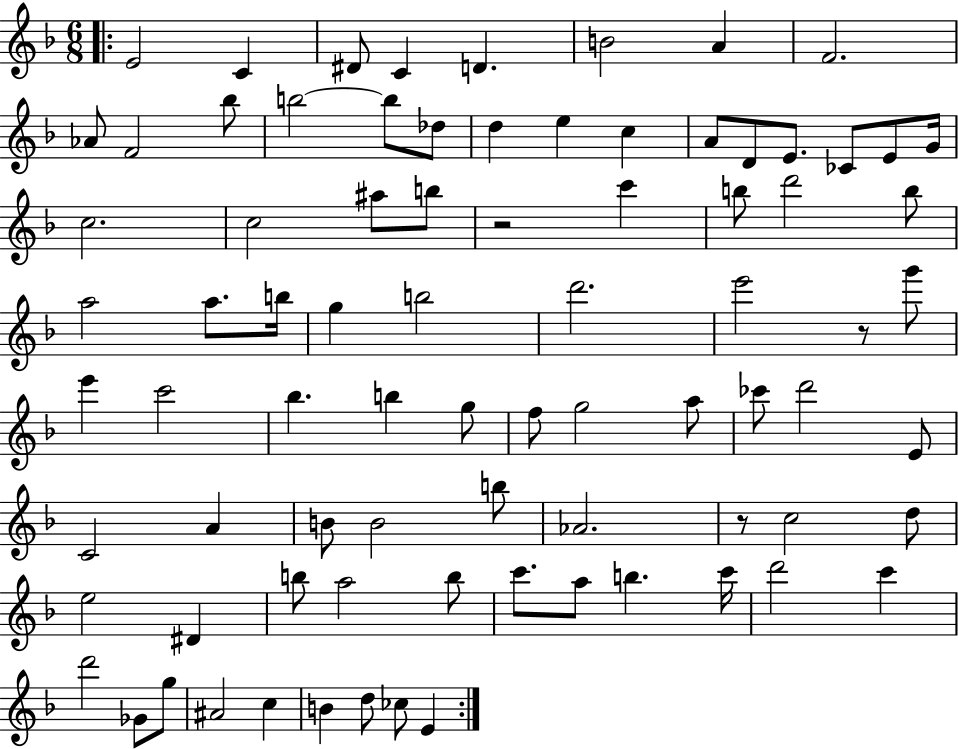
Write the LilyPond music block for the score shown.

{
  \clef treble
  \numericTimeSignature
  \time 6/8
  \key f \major
  \repeat volta 2 { \bar ".|:" e'2 c'4 | dis'8 c'4 d'4. | b'2 a'4 | f'2. | \break aes'8 f'2 bes''8 | b''2~ b''8 des''8 | d''4 e''4 c''4 | a'8 d'8 e'8. ces'8 e'8 g'16 | \break c''2. | c''2 ais''8 b''8 | r2 c'''4 | b''8 d'''2 b''8 | \break a''2 a''8. b''16 | g''4 b''2 | d'''2. | e'''2 r8 g'''8 | \break e'''4 c'''2 | bes''4. b''4 g''8 | f''8 g''2 a''8 | ces'''8 d'''2 e'8 | \break c'2 a'4 | b'8 b'2 b''8 | aes'2. | r8 c''2 d''8 | \break e''2 dis'4 | b''8 a''2 b''8 | c'''8. a''8 b''4. c'''16 | d'''2 c'''4 | \break d'''2 ges'8 g''8 | ais'2 c''4 | b'4 d''8 ces''8 e'4 | }
}